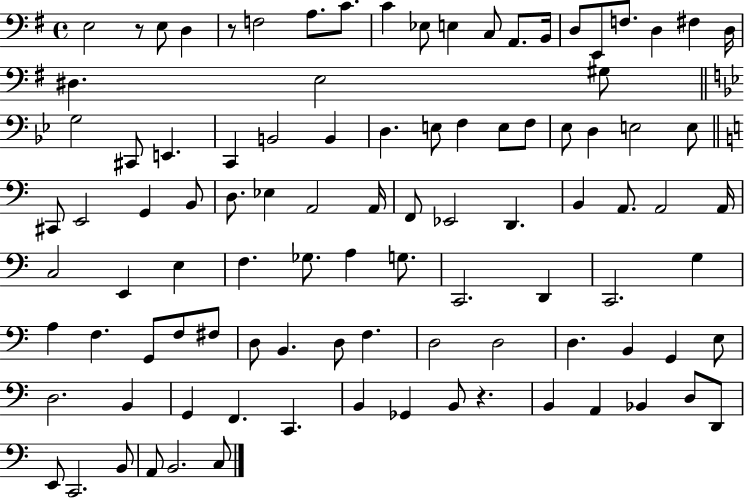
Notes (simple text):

E3/h R/e E3/e D3/q R/e F3/h A3/e. C4/e. C4/q Eb3/e E3/q C3/e A2/e. B2/s D3/e E2/e F3/e. D3/q F#3/q D3/s D#3/q. E3/h G#3/e G3/h C#2/e E2/q. C2/q B2/h B2/q D3/q. E3/e F3/q E3/e F3/e Eb3/e D3/q E3/h E3/e C#2/e E2/h G2/q B2/e D3/e. Eb3/q A2/h A2/s F2/e Eb2/h D2/q. B2/q A2/e. A2/h A2/s C3/h E2/q E3/q F3/q. Gb3/e. A3/q G3/e. C2/h. D2/q C2/h. G3/q A3/q F3/q. G2/e F3/e F#3/e D3/e B2/q. D3/e F3/q. D3/h D3/h D3/q. B2/q G2/q E3/e D3/h. B2/q G2/q F2/q. C2/q. B2/q Gb2/q B2/e R/q. B2/q A2/q Bb2/q D3/e D2/e E2/e C2/h. B2/e A2/e B2/h. C3/e